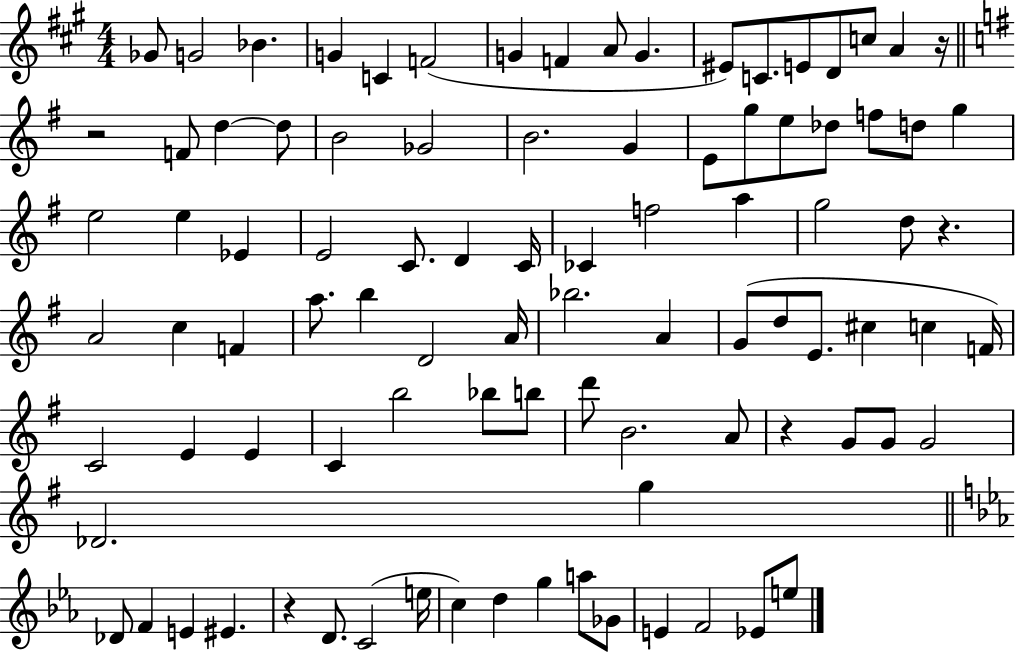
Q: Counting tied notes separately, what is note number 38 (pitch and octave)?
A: Cb4